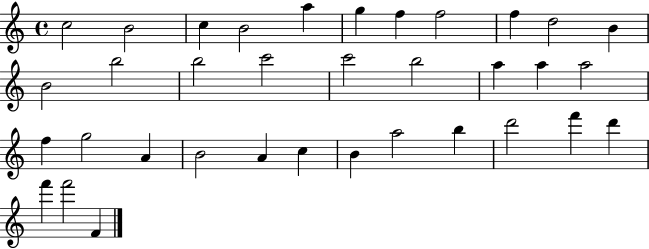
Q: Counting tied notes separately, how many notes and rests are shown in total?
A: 35